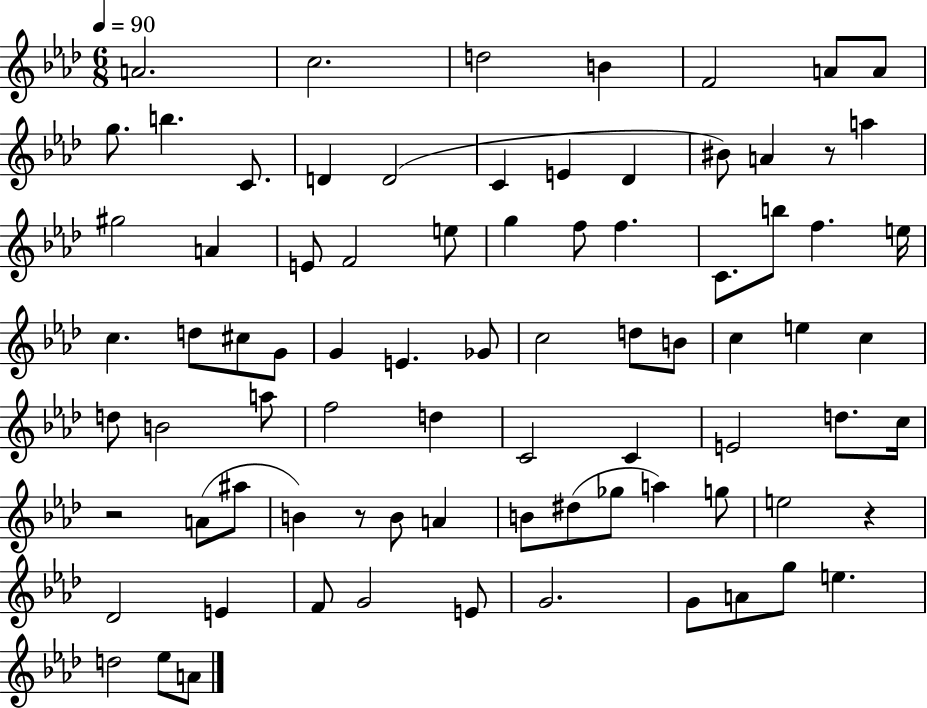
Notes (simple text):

A4/h. C5/h. D5/h B4/q F4/h A4/e A4/e G5/e. B5/q. C4/e. D4/q D4/h C4/q E4/q Db4/q B#4/e A4/q R/e A5/q G#5/h A4/q E4/e F4/h E5/e G5/q F5/e F5/q. C4/e. B5/e F5/q. E5/s C5/q. D5/e C#5/e G4/e G4/q E4/q. Gb4/e C5/h D5/e B4/e C5/q E5/q C5/q D5/e B4/h A5/e F5/h D5/q C4/h C4/q E4/h D5/e. C5/s R/h A4/e A#5/e B4/q R/e B4/e A4/q B4/e D#5/e Gb5/e A5/q G5/e E5/h R/q Db4/h E4/q F4/e G4/h E4/e G4/h. G4/e A4/e G5/e E5/q. D5/h Eb5/e A4/e